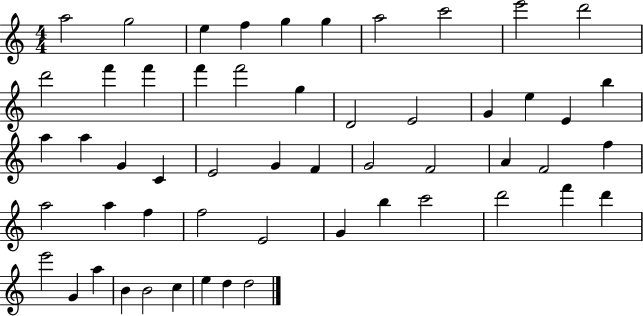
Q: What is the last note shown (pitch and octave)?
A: D5